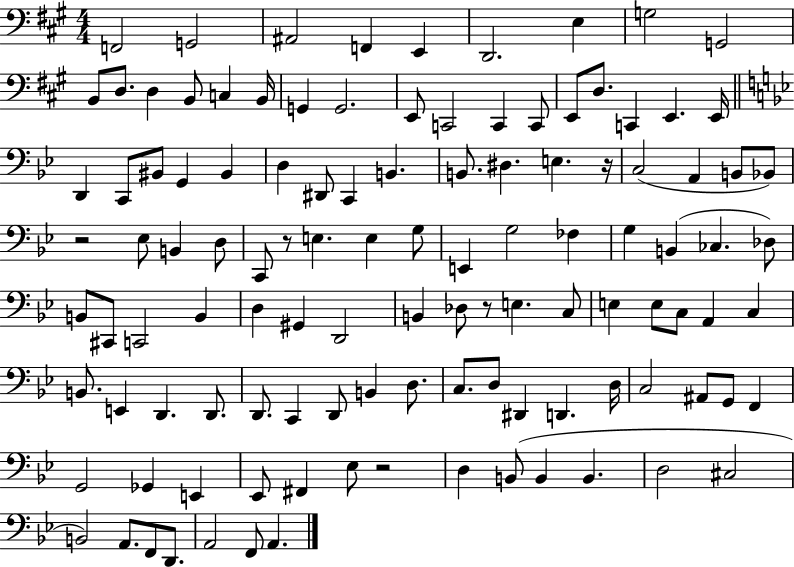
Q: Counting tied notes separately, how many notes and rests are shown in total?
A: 114